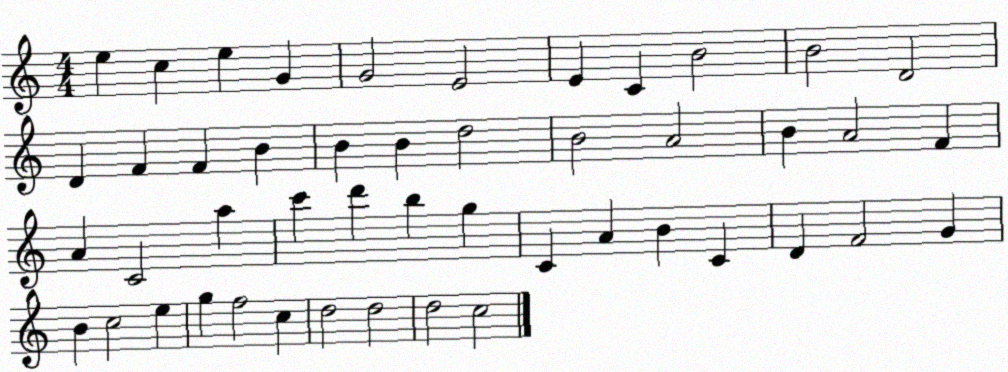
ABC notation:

X:1
T:
M:4/4
L:1/8
K:C
e2 c2 e2 G2 | G4 E4 | E2 C2 B4 | B4 D4 |
D2 F2 F2 B2 | B2 B2 d4 | B4 A4 | B2 A4 F2 |
A2 C4 a2 | c'2 d'2 b2 g2 | C2 A2 B2 C2 | D2 F4 G2 |
B2 c4 e2 | g2 f4 c2 | d4 d4 | d4 c4 |]